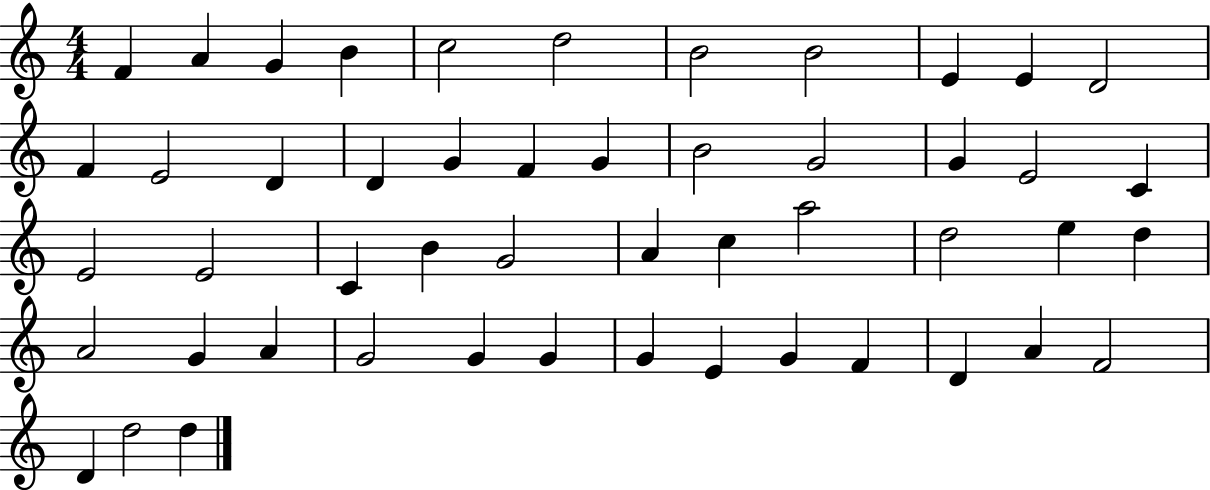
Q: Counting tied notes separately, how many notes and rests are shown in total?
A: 50